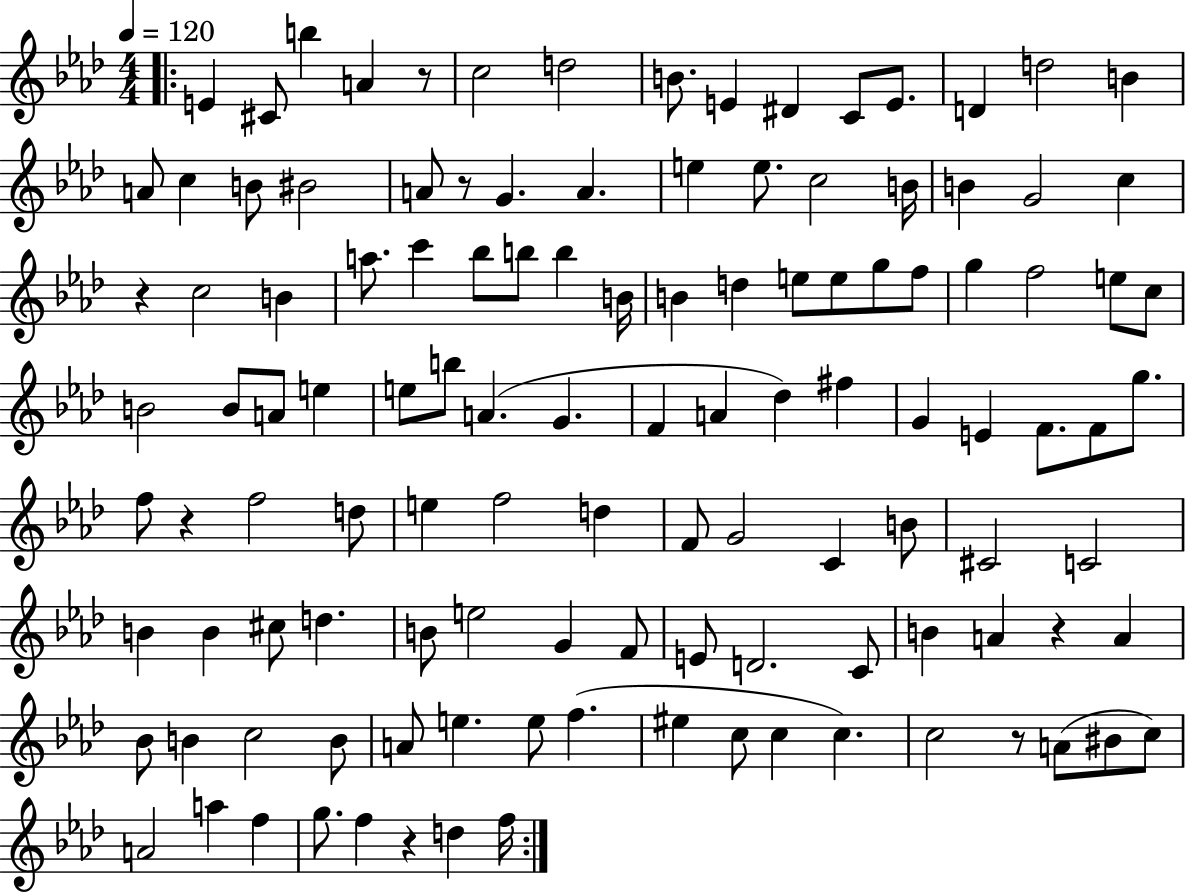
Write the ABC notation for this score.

X:1
T:
M:4/4
L:1/8
Q:1/4=120
K:Ab
|: =E2 ^C =b2 =A2 z | c4 =d4 | =B3/2 =E2 ^D2 C =E3/2 | =D2 =d4 =B2 |
=A c2 =B ^B4 | =A z G3 =A3 | =e2 =e3/2 c4 =B/2 | =B2 G4 c2 |
z2 c4 =B2 | =a3/2 c'2 b =b =b2 =B/2 | =B2 =d2 =e =e g f | g2 f4 =e c |
=B4 =B =A =e2 | =e =b (=A3 G3 | F2 =A2 d2) ^f2 | G2 =E2 F3/2 F g3/2 |
f z2 f4 =d | =e2 f4 =d2 | F G4 C2 =B | ^C4 =C4 |
=B2 =B2 ^c =d3 | =B =e4 G2 F | =E =D6 C | =B2 =A2 z2 =A2 |
B =B2 c4 =B | =A =e3 =e (f3 | ^e2 c c2 c3) | c4 z (=A ^B c) |
=A4 =a2 f2 | g3/2 f2 z2 =d2 f/2 :|